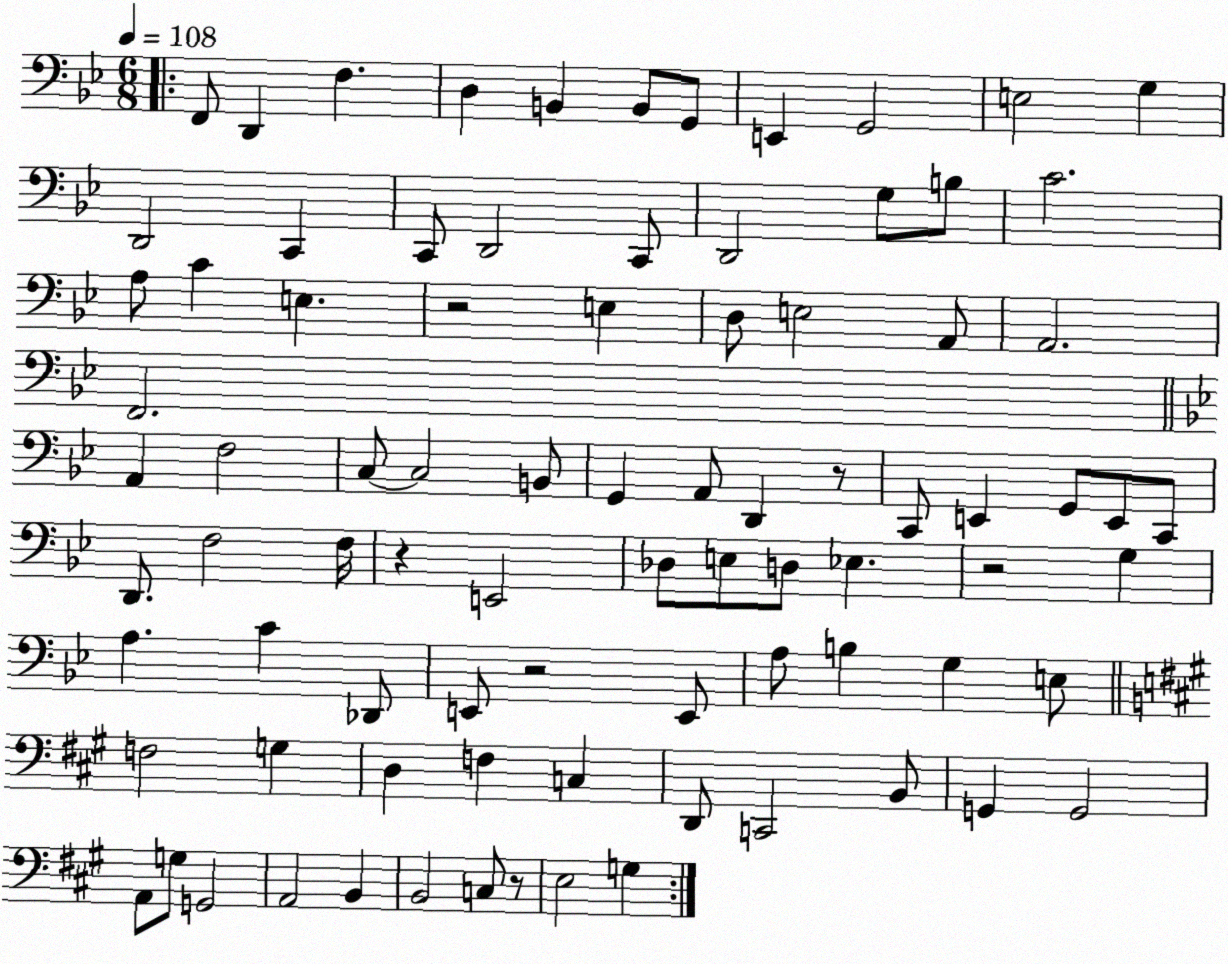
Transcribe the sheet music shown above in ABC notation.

X:1
T:
M:6/8
L:1/8
Q:1/4=108
K:Bb clef=bass
|: F,, D,,2 F,3 | D,2 =B,,2 =B,, G,, | =E,,2 G,,4 | =E,4 G,2 |
D,,4 C,,2 | C,, D,,4 C,, | D,,4 G, =B, | C6 |
A, C2 =E,3 | z4 =E,2 | D, =E,4 A,, | A,,6 |
F,,6 ||
K:Bb clef=bass
A,,2 F,4 | C,- C,4 =B,, | G,,2 A,, D,,2 z | C,, =E,,2 G,, =E,, C,, |
D,,3/2 F,4 F,/2 | z2 =E,,4 | _D, =E, =D, _E,3 | z4 G,2 |
A,3 C2 _D,, | =E,, z4 =E,, | A, =B,2 G,2 =E, ||
K:A clef=bass
=F,4 =G,2 | D,2 =F,2 =C,2 | D,, =C,,4 B,, | =G,,2 =G,,4 |
A,, =G, =G,,4 | A,,4 B,,2 | B,,4 =C, z | E,4 =G,2 :|